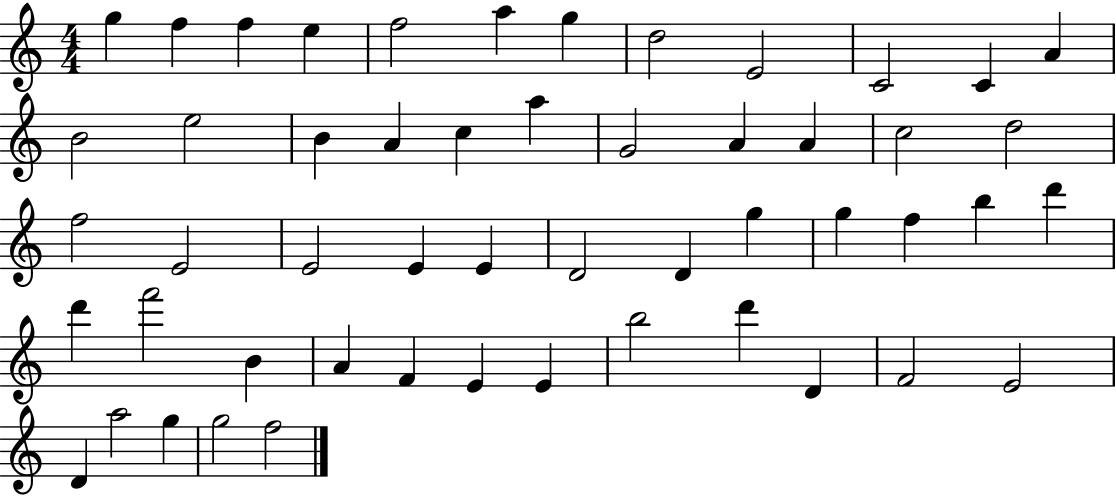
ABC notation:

X:1
T:
M:4/4
L:1/8
K:C
g2 f2 f2 e2 | f4 a2 g2 | d4 E4 | C4 C2 A2 |
B4 e4 | B2 A2 c2 a2 | G4 A2 A2 | c4 d4 |
f4 E4 | E4 E2 E2 | D4 D2 g2 | g2 f2 b2 d'2 |
d'2 f'4 B2 | A2 F2 E2 E2 | b4 d'2 D2 | F4 E4 |
D2 a4 g2 | g4 f4 |]